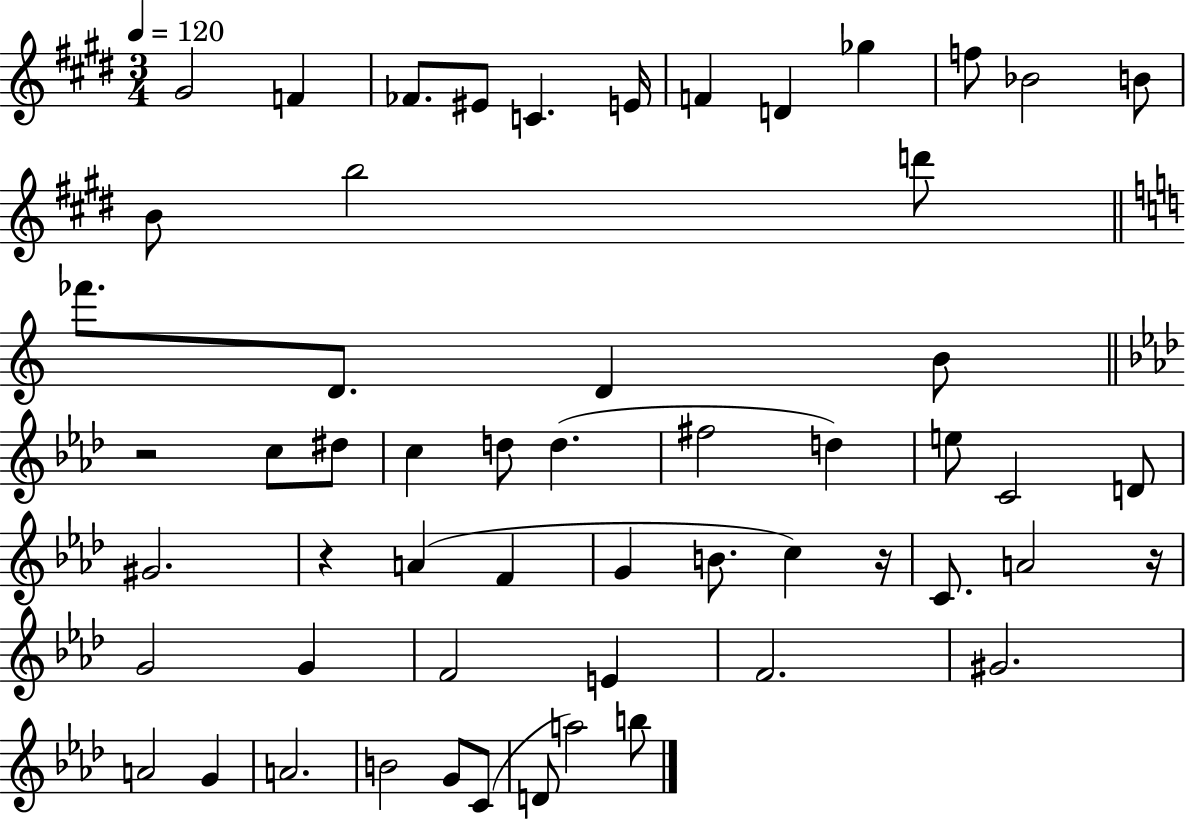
X:1
T:
M:3/4
L:1/8
Q:1/4=120
K:E
G4 =F2 | _F3/2 ^E =C3 =E/2 | =F2 =D2 _g2 | =f _B4 =B |
B b4 =d' ||
K:C
_f'3/2 D3/2 D2 B ||
K:Fm
z4 c ^d | c2 =d (=d3 | ^f4 =d2) | =e C4 =D |
^G6 | z2 (=A2 F2 | G2 =B3/2 c2) z/2 | C3/2 =A4 z/2 |
G4 G2 | F4 =E2 | F6 | ^G6 |
=A4 G2 | =A6 | =B4 G (C | =D =a4) =b |]